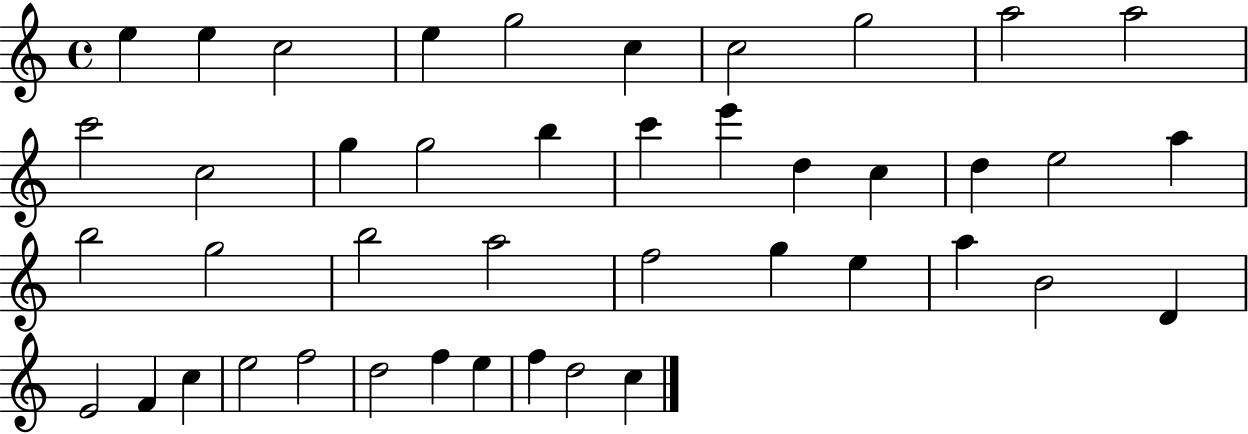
X:1
T:
M:C
L:1/8
K:C
e2 e2 c4 | e2 g4 c2 | c4 g4 | a4 a4 |
c'4 c4 | g2 g4 b2 | c'2 e'2 d2 c2 | d2 e4 a2 |
b4 g4 | b4 a4 | f4 g2 e2 | a2 B4 D2 |
E4 F2 c2 | e4 f4 | d4 f2 e2 | f2 d4 c2 |]